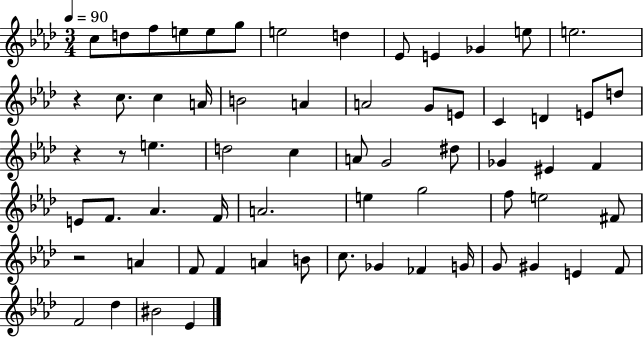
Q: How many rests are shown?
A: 4